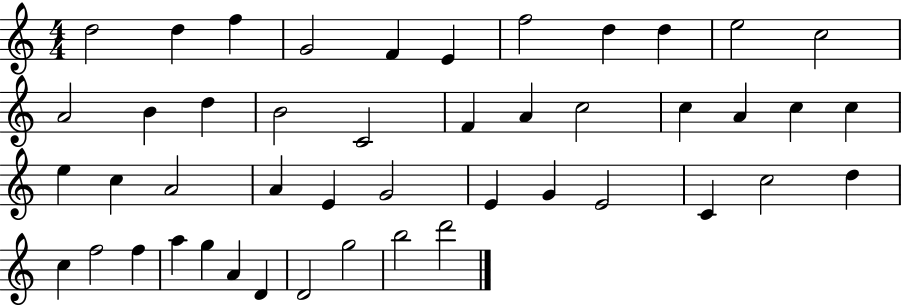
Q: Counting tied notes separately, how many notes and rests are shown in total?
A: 46